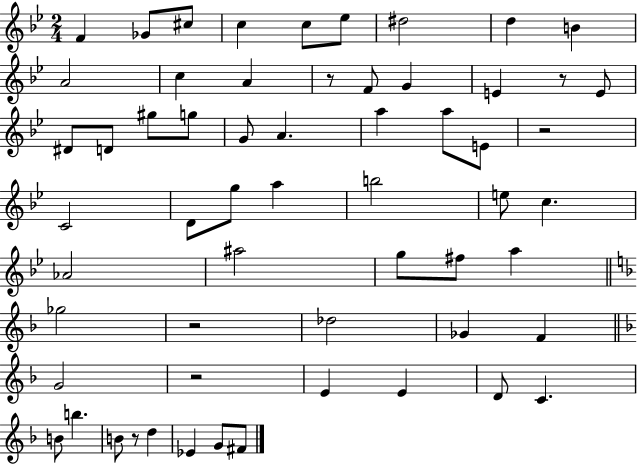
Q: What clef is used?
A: treble